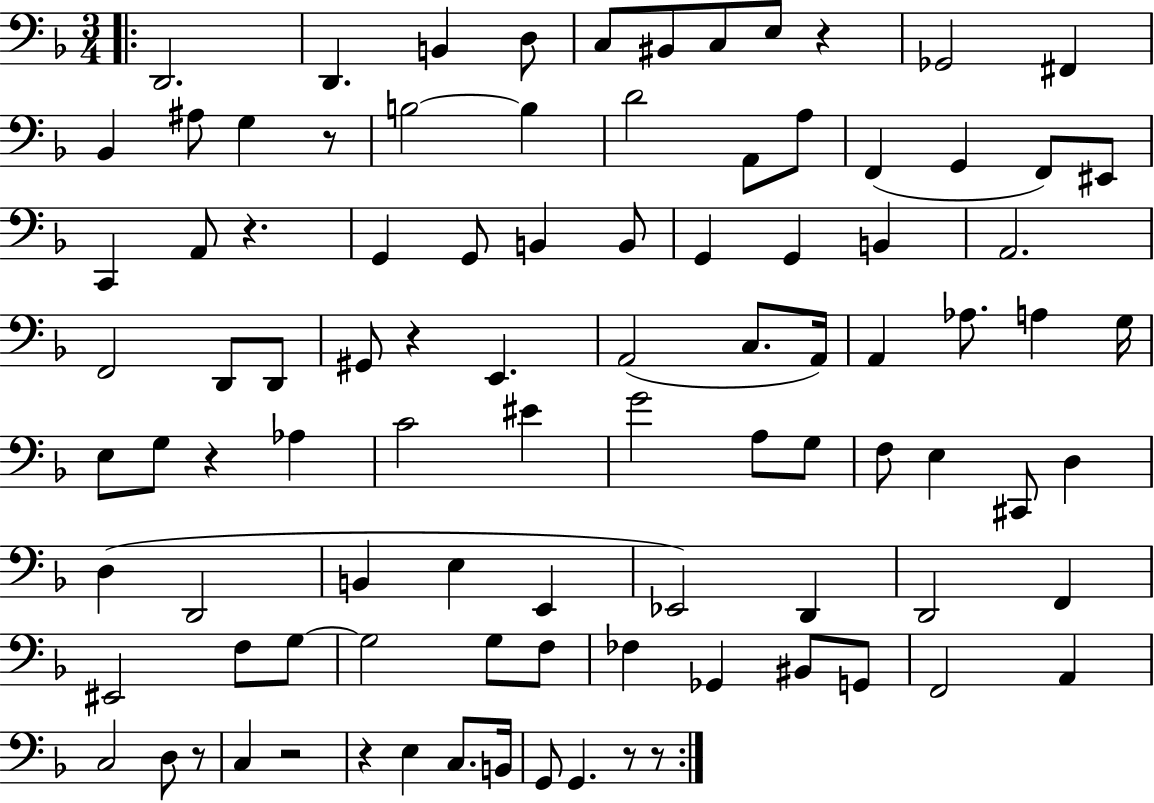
{
  \clef bass
  \numericTimeSignature
  \time 3/4
  \key f \major
  \repeat volta 2 { \bar ".|:" d,2. | d,4. b,4 d8 | c8 bis,8 c8 e8 r4 | ges,2 fis,4 | \break bes,4 ais8 g4 r8 | b2~ b4 | d'2 a,8 a8 | f,4( g,4 f,8) eis,8 | \break c,4 a,8 r4. | g,4 g,8 b,4 b,8 | g,4 g,4 b,4 | a,2. | \break f,2 d,8 d,8 | gis,8 r4 e,4. | a,2( c8. a,16) | a,4 aes8. a4 g16 | \break e8 g8 r4 aes4 | c'2 eis'4 | g'2 a8 g8 | f8 e4 cis,8 d4 | \break d4( d,2 | b,4 e4 e,4 | ees,2) d,4 | d,2 f,4 | \break eis,2 f8 g8~ | g2 g8 f8 | fes4 ges,4 bis,8 g,8 | f,2 a,4 | \break c2 d8 r8 | c4 r2 | r4 e4 c8. b,16 | g,8 g,4. r8 r8 | \break }
}